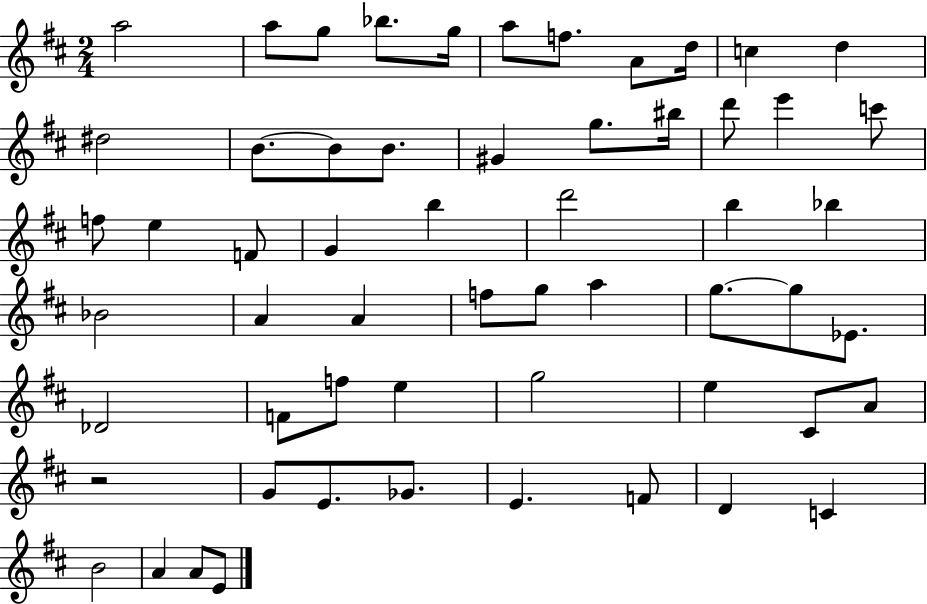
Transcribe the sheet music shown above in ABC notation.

X:1
T:
M:2/4
L:1/8
K:D
a4 | a g _b3/2 g/2 | a =f3/2 A d/2 | =c2 d2 |
^d4 | B3/2- B B3/2 | ^G2 =g3/2 ^b/2 | d' e'2 =c' |
=f e2 =F | G2 b2 | d'4 | b2 _b2 |
_B4 | A2 A2 | =f g a2 | g3/2- g _E3/2 |
_D4 | =F =f e2 | g4 | e2 C A |
z4 | G E3/2 _G3/2 | E3 =F | D2 =C2 |
B4 | A2 A E |]